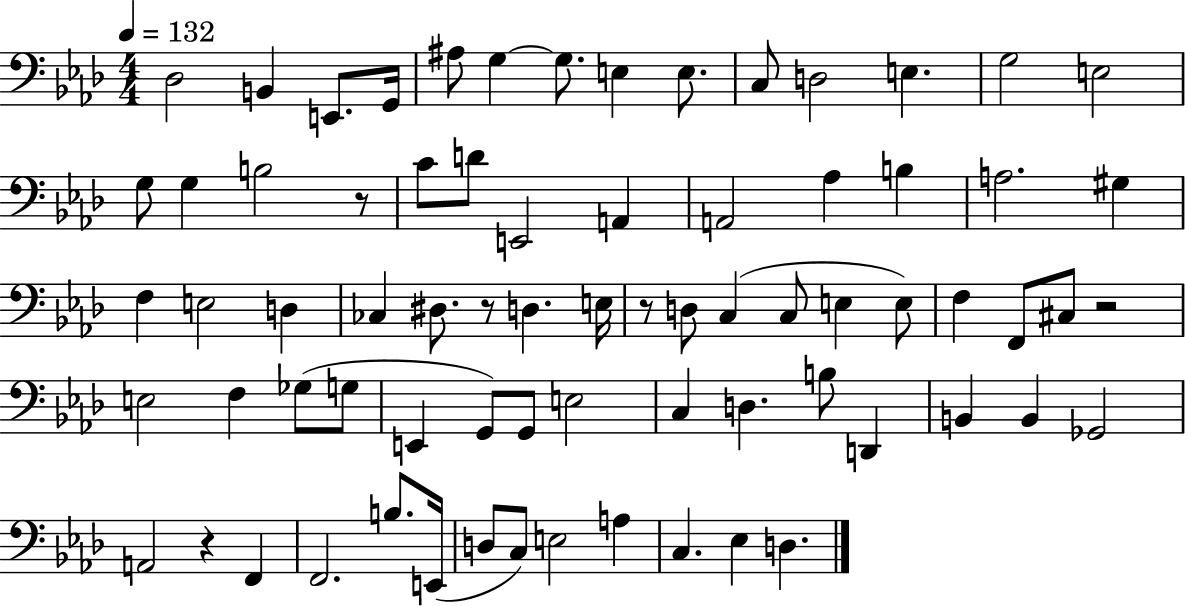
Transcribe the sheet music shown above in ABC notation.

X:1
T:
M:4/4
L:1/8
Q:1/4=132
K:Ab clef=bass
D,4 =B,,2 =E,,3/2 G,,/2 | ^A, G,2- G,3/2 =E,2 =E,3/2 | C, =D,4 =E,3 | G,4 =E,4 |
G, G,2 =B,4 z | C =D =E,,4 =A,,2 | =A,,4 _A,2 =B,2 | =A,6 ^G,2 |
F,2 =E,4 =D,2 | _C,2 ^D,3/2 z =D,3 =E,/2 | z =D, (C,2 C, =E,2 =E,) | F,2 F,, ^C, z4 |
=E,4 F,2 (_G, =G, | =E,,2 G,,) G,, =E,4 | C,2 =D,3 =B, =D,,2 | =B,,2 =B,,2 _G,,4 |
=A,,4 z2 F,,2 | F,,6 =B,3/2 (=E,,/2 | =D, C,) =E,4 =A,2 | C,3 E,2 =D,3 |]